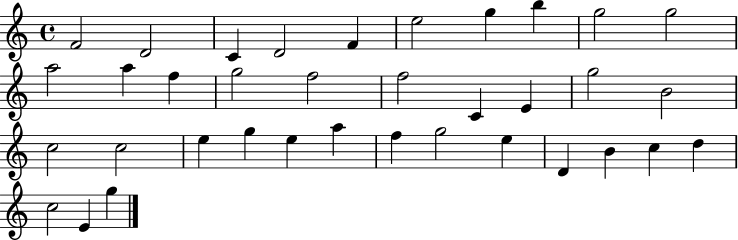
X:1
T:
M:C
L:1/8
K:C
F4 D4 | C2 D4 F2 | e4 g2 b2 | g4 g4 |
a4 a2 f2 | g4 f4 | f4 C2 E2 | g4 B4 |
c4 c4 | e2 g2 e2 a2 | f2 g4 e2 | D2 B2 c2 d2 |
c4 E2 g2 |]